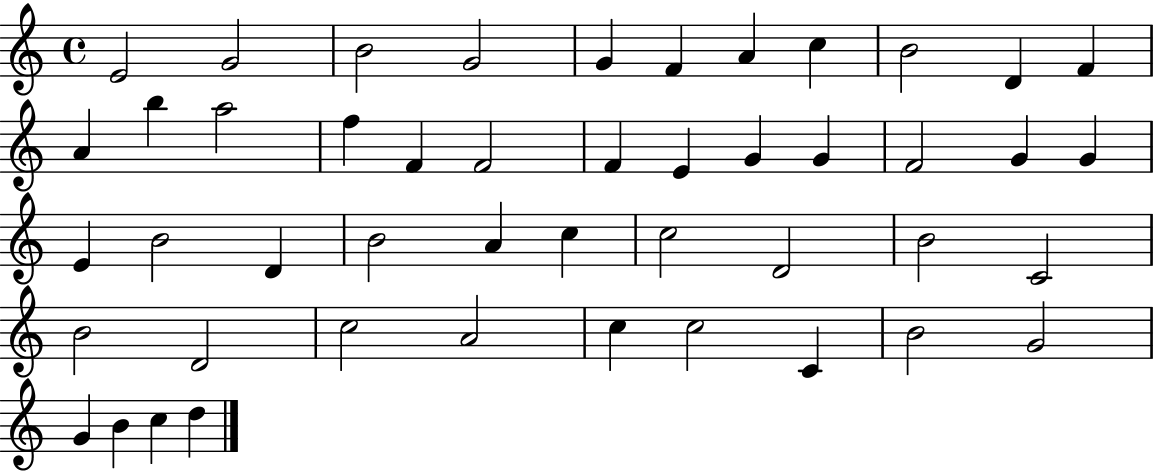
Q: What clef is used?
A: treble